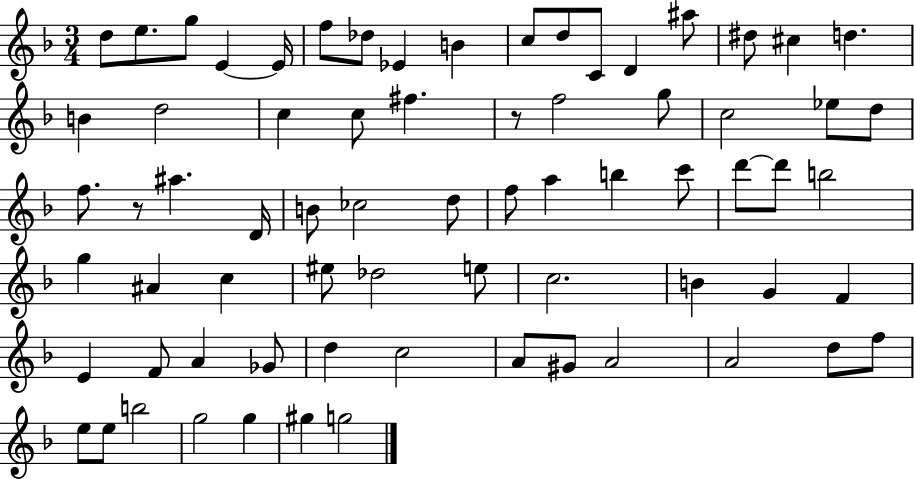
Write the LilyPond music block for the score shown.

{
  \clef treble
  \numericTimeSignature
  \time 3/4
  \key f \major
  d''8 e''8. g''8 e'4~ e'16 | f''8 des''8 ees'4 b'4 | c''8 d''8 c'8 d'4 ais''8 | dis''8 cis''4 d''4. | \break b'4 d''2 | c''4 c''8 fis''4. | r8 f''2 g''8 | c''2 ees''8 d''8 | \break f''8. r8 ais''4. d'16 | b'8 ces''2 d''8 | f''8 a''4 b''4 c'''8 | d'''8~ d'''8 b''2 | \break g''4 ais'4 c''4 | eis''8 des''2 e''8 | c''2. | b'4 g'4 f'4 | \break e'4 f'8 a'4 ges'8 | d''4 c''2 | a'8 gis'8 a'2 | a'2 d''8 f''8 | \break e''8 e''8 b''2 | g''2 g''4 | gis''4 g''2 | \bar "|."
}